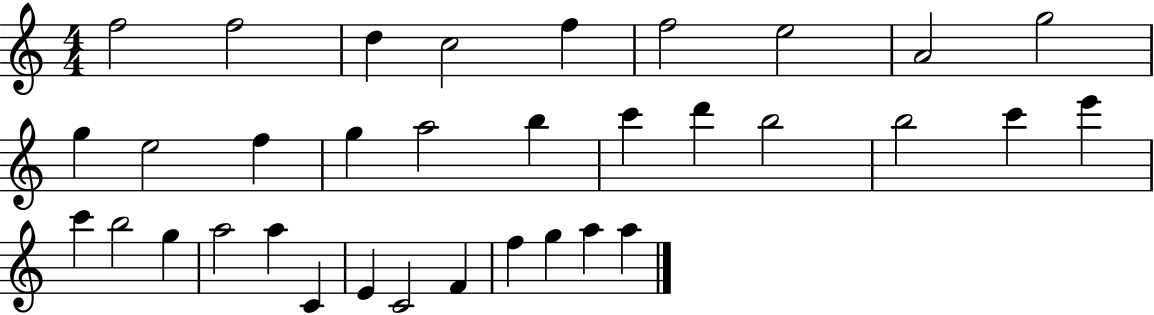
X:1
T:
M:4/4
L:1/8
K:C
f4 f4 | d2 c4 f2 | f4 e4 | A4 g4 |
g2 e4 f2 | g2 a4 b2 | c'2 d'2 b4 | b4 c'2 e'2 |
c'2 b4 g2 | a4 a2 C2 | E2 C4 F2 | f2 g2 a2 a2 |]